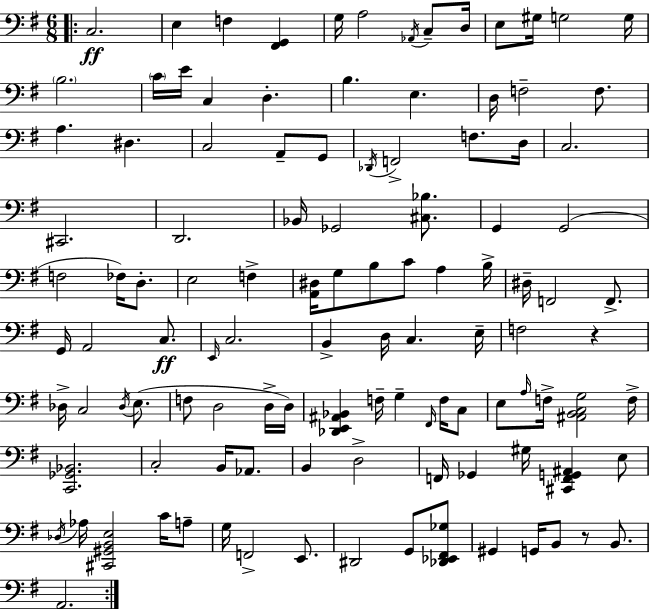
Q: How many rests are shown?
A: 2